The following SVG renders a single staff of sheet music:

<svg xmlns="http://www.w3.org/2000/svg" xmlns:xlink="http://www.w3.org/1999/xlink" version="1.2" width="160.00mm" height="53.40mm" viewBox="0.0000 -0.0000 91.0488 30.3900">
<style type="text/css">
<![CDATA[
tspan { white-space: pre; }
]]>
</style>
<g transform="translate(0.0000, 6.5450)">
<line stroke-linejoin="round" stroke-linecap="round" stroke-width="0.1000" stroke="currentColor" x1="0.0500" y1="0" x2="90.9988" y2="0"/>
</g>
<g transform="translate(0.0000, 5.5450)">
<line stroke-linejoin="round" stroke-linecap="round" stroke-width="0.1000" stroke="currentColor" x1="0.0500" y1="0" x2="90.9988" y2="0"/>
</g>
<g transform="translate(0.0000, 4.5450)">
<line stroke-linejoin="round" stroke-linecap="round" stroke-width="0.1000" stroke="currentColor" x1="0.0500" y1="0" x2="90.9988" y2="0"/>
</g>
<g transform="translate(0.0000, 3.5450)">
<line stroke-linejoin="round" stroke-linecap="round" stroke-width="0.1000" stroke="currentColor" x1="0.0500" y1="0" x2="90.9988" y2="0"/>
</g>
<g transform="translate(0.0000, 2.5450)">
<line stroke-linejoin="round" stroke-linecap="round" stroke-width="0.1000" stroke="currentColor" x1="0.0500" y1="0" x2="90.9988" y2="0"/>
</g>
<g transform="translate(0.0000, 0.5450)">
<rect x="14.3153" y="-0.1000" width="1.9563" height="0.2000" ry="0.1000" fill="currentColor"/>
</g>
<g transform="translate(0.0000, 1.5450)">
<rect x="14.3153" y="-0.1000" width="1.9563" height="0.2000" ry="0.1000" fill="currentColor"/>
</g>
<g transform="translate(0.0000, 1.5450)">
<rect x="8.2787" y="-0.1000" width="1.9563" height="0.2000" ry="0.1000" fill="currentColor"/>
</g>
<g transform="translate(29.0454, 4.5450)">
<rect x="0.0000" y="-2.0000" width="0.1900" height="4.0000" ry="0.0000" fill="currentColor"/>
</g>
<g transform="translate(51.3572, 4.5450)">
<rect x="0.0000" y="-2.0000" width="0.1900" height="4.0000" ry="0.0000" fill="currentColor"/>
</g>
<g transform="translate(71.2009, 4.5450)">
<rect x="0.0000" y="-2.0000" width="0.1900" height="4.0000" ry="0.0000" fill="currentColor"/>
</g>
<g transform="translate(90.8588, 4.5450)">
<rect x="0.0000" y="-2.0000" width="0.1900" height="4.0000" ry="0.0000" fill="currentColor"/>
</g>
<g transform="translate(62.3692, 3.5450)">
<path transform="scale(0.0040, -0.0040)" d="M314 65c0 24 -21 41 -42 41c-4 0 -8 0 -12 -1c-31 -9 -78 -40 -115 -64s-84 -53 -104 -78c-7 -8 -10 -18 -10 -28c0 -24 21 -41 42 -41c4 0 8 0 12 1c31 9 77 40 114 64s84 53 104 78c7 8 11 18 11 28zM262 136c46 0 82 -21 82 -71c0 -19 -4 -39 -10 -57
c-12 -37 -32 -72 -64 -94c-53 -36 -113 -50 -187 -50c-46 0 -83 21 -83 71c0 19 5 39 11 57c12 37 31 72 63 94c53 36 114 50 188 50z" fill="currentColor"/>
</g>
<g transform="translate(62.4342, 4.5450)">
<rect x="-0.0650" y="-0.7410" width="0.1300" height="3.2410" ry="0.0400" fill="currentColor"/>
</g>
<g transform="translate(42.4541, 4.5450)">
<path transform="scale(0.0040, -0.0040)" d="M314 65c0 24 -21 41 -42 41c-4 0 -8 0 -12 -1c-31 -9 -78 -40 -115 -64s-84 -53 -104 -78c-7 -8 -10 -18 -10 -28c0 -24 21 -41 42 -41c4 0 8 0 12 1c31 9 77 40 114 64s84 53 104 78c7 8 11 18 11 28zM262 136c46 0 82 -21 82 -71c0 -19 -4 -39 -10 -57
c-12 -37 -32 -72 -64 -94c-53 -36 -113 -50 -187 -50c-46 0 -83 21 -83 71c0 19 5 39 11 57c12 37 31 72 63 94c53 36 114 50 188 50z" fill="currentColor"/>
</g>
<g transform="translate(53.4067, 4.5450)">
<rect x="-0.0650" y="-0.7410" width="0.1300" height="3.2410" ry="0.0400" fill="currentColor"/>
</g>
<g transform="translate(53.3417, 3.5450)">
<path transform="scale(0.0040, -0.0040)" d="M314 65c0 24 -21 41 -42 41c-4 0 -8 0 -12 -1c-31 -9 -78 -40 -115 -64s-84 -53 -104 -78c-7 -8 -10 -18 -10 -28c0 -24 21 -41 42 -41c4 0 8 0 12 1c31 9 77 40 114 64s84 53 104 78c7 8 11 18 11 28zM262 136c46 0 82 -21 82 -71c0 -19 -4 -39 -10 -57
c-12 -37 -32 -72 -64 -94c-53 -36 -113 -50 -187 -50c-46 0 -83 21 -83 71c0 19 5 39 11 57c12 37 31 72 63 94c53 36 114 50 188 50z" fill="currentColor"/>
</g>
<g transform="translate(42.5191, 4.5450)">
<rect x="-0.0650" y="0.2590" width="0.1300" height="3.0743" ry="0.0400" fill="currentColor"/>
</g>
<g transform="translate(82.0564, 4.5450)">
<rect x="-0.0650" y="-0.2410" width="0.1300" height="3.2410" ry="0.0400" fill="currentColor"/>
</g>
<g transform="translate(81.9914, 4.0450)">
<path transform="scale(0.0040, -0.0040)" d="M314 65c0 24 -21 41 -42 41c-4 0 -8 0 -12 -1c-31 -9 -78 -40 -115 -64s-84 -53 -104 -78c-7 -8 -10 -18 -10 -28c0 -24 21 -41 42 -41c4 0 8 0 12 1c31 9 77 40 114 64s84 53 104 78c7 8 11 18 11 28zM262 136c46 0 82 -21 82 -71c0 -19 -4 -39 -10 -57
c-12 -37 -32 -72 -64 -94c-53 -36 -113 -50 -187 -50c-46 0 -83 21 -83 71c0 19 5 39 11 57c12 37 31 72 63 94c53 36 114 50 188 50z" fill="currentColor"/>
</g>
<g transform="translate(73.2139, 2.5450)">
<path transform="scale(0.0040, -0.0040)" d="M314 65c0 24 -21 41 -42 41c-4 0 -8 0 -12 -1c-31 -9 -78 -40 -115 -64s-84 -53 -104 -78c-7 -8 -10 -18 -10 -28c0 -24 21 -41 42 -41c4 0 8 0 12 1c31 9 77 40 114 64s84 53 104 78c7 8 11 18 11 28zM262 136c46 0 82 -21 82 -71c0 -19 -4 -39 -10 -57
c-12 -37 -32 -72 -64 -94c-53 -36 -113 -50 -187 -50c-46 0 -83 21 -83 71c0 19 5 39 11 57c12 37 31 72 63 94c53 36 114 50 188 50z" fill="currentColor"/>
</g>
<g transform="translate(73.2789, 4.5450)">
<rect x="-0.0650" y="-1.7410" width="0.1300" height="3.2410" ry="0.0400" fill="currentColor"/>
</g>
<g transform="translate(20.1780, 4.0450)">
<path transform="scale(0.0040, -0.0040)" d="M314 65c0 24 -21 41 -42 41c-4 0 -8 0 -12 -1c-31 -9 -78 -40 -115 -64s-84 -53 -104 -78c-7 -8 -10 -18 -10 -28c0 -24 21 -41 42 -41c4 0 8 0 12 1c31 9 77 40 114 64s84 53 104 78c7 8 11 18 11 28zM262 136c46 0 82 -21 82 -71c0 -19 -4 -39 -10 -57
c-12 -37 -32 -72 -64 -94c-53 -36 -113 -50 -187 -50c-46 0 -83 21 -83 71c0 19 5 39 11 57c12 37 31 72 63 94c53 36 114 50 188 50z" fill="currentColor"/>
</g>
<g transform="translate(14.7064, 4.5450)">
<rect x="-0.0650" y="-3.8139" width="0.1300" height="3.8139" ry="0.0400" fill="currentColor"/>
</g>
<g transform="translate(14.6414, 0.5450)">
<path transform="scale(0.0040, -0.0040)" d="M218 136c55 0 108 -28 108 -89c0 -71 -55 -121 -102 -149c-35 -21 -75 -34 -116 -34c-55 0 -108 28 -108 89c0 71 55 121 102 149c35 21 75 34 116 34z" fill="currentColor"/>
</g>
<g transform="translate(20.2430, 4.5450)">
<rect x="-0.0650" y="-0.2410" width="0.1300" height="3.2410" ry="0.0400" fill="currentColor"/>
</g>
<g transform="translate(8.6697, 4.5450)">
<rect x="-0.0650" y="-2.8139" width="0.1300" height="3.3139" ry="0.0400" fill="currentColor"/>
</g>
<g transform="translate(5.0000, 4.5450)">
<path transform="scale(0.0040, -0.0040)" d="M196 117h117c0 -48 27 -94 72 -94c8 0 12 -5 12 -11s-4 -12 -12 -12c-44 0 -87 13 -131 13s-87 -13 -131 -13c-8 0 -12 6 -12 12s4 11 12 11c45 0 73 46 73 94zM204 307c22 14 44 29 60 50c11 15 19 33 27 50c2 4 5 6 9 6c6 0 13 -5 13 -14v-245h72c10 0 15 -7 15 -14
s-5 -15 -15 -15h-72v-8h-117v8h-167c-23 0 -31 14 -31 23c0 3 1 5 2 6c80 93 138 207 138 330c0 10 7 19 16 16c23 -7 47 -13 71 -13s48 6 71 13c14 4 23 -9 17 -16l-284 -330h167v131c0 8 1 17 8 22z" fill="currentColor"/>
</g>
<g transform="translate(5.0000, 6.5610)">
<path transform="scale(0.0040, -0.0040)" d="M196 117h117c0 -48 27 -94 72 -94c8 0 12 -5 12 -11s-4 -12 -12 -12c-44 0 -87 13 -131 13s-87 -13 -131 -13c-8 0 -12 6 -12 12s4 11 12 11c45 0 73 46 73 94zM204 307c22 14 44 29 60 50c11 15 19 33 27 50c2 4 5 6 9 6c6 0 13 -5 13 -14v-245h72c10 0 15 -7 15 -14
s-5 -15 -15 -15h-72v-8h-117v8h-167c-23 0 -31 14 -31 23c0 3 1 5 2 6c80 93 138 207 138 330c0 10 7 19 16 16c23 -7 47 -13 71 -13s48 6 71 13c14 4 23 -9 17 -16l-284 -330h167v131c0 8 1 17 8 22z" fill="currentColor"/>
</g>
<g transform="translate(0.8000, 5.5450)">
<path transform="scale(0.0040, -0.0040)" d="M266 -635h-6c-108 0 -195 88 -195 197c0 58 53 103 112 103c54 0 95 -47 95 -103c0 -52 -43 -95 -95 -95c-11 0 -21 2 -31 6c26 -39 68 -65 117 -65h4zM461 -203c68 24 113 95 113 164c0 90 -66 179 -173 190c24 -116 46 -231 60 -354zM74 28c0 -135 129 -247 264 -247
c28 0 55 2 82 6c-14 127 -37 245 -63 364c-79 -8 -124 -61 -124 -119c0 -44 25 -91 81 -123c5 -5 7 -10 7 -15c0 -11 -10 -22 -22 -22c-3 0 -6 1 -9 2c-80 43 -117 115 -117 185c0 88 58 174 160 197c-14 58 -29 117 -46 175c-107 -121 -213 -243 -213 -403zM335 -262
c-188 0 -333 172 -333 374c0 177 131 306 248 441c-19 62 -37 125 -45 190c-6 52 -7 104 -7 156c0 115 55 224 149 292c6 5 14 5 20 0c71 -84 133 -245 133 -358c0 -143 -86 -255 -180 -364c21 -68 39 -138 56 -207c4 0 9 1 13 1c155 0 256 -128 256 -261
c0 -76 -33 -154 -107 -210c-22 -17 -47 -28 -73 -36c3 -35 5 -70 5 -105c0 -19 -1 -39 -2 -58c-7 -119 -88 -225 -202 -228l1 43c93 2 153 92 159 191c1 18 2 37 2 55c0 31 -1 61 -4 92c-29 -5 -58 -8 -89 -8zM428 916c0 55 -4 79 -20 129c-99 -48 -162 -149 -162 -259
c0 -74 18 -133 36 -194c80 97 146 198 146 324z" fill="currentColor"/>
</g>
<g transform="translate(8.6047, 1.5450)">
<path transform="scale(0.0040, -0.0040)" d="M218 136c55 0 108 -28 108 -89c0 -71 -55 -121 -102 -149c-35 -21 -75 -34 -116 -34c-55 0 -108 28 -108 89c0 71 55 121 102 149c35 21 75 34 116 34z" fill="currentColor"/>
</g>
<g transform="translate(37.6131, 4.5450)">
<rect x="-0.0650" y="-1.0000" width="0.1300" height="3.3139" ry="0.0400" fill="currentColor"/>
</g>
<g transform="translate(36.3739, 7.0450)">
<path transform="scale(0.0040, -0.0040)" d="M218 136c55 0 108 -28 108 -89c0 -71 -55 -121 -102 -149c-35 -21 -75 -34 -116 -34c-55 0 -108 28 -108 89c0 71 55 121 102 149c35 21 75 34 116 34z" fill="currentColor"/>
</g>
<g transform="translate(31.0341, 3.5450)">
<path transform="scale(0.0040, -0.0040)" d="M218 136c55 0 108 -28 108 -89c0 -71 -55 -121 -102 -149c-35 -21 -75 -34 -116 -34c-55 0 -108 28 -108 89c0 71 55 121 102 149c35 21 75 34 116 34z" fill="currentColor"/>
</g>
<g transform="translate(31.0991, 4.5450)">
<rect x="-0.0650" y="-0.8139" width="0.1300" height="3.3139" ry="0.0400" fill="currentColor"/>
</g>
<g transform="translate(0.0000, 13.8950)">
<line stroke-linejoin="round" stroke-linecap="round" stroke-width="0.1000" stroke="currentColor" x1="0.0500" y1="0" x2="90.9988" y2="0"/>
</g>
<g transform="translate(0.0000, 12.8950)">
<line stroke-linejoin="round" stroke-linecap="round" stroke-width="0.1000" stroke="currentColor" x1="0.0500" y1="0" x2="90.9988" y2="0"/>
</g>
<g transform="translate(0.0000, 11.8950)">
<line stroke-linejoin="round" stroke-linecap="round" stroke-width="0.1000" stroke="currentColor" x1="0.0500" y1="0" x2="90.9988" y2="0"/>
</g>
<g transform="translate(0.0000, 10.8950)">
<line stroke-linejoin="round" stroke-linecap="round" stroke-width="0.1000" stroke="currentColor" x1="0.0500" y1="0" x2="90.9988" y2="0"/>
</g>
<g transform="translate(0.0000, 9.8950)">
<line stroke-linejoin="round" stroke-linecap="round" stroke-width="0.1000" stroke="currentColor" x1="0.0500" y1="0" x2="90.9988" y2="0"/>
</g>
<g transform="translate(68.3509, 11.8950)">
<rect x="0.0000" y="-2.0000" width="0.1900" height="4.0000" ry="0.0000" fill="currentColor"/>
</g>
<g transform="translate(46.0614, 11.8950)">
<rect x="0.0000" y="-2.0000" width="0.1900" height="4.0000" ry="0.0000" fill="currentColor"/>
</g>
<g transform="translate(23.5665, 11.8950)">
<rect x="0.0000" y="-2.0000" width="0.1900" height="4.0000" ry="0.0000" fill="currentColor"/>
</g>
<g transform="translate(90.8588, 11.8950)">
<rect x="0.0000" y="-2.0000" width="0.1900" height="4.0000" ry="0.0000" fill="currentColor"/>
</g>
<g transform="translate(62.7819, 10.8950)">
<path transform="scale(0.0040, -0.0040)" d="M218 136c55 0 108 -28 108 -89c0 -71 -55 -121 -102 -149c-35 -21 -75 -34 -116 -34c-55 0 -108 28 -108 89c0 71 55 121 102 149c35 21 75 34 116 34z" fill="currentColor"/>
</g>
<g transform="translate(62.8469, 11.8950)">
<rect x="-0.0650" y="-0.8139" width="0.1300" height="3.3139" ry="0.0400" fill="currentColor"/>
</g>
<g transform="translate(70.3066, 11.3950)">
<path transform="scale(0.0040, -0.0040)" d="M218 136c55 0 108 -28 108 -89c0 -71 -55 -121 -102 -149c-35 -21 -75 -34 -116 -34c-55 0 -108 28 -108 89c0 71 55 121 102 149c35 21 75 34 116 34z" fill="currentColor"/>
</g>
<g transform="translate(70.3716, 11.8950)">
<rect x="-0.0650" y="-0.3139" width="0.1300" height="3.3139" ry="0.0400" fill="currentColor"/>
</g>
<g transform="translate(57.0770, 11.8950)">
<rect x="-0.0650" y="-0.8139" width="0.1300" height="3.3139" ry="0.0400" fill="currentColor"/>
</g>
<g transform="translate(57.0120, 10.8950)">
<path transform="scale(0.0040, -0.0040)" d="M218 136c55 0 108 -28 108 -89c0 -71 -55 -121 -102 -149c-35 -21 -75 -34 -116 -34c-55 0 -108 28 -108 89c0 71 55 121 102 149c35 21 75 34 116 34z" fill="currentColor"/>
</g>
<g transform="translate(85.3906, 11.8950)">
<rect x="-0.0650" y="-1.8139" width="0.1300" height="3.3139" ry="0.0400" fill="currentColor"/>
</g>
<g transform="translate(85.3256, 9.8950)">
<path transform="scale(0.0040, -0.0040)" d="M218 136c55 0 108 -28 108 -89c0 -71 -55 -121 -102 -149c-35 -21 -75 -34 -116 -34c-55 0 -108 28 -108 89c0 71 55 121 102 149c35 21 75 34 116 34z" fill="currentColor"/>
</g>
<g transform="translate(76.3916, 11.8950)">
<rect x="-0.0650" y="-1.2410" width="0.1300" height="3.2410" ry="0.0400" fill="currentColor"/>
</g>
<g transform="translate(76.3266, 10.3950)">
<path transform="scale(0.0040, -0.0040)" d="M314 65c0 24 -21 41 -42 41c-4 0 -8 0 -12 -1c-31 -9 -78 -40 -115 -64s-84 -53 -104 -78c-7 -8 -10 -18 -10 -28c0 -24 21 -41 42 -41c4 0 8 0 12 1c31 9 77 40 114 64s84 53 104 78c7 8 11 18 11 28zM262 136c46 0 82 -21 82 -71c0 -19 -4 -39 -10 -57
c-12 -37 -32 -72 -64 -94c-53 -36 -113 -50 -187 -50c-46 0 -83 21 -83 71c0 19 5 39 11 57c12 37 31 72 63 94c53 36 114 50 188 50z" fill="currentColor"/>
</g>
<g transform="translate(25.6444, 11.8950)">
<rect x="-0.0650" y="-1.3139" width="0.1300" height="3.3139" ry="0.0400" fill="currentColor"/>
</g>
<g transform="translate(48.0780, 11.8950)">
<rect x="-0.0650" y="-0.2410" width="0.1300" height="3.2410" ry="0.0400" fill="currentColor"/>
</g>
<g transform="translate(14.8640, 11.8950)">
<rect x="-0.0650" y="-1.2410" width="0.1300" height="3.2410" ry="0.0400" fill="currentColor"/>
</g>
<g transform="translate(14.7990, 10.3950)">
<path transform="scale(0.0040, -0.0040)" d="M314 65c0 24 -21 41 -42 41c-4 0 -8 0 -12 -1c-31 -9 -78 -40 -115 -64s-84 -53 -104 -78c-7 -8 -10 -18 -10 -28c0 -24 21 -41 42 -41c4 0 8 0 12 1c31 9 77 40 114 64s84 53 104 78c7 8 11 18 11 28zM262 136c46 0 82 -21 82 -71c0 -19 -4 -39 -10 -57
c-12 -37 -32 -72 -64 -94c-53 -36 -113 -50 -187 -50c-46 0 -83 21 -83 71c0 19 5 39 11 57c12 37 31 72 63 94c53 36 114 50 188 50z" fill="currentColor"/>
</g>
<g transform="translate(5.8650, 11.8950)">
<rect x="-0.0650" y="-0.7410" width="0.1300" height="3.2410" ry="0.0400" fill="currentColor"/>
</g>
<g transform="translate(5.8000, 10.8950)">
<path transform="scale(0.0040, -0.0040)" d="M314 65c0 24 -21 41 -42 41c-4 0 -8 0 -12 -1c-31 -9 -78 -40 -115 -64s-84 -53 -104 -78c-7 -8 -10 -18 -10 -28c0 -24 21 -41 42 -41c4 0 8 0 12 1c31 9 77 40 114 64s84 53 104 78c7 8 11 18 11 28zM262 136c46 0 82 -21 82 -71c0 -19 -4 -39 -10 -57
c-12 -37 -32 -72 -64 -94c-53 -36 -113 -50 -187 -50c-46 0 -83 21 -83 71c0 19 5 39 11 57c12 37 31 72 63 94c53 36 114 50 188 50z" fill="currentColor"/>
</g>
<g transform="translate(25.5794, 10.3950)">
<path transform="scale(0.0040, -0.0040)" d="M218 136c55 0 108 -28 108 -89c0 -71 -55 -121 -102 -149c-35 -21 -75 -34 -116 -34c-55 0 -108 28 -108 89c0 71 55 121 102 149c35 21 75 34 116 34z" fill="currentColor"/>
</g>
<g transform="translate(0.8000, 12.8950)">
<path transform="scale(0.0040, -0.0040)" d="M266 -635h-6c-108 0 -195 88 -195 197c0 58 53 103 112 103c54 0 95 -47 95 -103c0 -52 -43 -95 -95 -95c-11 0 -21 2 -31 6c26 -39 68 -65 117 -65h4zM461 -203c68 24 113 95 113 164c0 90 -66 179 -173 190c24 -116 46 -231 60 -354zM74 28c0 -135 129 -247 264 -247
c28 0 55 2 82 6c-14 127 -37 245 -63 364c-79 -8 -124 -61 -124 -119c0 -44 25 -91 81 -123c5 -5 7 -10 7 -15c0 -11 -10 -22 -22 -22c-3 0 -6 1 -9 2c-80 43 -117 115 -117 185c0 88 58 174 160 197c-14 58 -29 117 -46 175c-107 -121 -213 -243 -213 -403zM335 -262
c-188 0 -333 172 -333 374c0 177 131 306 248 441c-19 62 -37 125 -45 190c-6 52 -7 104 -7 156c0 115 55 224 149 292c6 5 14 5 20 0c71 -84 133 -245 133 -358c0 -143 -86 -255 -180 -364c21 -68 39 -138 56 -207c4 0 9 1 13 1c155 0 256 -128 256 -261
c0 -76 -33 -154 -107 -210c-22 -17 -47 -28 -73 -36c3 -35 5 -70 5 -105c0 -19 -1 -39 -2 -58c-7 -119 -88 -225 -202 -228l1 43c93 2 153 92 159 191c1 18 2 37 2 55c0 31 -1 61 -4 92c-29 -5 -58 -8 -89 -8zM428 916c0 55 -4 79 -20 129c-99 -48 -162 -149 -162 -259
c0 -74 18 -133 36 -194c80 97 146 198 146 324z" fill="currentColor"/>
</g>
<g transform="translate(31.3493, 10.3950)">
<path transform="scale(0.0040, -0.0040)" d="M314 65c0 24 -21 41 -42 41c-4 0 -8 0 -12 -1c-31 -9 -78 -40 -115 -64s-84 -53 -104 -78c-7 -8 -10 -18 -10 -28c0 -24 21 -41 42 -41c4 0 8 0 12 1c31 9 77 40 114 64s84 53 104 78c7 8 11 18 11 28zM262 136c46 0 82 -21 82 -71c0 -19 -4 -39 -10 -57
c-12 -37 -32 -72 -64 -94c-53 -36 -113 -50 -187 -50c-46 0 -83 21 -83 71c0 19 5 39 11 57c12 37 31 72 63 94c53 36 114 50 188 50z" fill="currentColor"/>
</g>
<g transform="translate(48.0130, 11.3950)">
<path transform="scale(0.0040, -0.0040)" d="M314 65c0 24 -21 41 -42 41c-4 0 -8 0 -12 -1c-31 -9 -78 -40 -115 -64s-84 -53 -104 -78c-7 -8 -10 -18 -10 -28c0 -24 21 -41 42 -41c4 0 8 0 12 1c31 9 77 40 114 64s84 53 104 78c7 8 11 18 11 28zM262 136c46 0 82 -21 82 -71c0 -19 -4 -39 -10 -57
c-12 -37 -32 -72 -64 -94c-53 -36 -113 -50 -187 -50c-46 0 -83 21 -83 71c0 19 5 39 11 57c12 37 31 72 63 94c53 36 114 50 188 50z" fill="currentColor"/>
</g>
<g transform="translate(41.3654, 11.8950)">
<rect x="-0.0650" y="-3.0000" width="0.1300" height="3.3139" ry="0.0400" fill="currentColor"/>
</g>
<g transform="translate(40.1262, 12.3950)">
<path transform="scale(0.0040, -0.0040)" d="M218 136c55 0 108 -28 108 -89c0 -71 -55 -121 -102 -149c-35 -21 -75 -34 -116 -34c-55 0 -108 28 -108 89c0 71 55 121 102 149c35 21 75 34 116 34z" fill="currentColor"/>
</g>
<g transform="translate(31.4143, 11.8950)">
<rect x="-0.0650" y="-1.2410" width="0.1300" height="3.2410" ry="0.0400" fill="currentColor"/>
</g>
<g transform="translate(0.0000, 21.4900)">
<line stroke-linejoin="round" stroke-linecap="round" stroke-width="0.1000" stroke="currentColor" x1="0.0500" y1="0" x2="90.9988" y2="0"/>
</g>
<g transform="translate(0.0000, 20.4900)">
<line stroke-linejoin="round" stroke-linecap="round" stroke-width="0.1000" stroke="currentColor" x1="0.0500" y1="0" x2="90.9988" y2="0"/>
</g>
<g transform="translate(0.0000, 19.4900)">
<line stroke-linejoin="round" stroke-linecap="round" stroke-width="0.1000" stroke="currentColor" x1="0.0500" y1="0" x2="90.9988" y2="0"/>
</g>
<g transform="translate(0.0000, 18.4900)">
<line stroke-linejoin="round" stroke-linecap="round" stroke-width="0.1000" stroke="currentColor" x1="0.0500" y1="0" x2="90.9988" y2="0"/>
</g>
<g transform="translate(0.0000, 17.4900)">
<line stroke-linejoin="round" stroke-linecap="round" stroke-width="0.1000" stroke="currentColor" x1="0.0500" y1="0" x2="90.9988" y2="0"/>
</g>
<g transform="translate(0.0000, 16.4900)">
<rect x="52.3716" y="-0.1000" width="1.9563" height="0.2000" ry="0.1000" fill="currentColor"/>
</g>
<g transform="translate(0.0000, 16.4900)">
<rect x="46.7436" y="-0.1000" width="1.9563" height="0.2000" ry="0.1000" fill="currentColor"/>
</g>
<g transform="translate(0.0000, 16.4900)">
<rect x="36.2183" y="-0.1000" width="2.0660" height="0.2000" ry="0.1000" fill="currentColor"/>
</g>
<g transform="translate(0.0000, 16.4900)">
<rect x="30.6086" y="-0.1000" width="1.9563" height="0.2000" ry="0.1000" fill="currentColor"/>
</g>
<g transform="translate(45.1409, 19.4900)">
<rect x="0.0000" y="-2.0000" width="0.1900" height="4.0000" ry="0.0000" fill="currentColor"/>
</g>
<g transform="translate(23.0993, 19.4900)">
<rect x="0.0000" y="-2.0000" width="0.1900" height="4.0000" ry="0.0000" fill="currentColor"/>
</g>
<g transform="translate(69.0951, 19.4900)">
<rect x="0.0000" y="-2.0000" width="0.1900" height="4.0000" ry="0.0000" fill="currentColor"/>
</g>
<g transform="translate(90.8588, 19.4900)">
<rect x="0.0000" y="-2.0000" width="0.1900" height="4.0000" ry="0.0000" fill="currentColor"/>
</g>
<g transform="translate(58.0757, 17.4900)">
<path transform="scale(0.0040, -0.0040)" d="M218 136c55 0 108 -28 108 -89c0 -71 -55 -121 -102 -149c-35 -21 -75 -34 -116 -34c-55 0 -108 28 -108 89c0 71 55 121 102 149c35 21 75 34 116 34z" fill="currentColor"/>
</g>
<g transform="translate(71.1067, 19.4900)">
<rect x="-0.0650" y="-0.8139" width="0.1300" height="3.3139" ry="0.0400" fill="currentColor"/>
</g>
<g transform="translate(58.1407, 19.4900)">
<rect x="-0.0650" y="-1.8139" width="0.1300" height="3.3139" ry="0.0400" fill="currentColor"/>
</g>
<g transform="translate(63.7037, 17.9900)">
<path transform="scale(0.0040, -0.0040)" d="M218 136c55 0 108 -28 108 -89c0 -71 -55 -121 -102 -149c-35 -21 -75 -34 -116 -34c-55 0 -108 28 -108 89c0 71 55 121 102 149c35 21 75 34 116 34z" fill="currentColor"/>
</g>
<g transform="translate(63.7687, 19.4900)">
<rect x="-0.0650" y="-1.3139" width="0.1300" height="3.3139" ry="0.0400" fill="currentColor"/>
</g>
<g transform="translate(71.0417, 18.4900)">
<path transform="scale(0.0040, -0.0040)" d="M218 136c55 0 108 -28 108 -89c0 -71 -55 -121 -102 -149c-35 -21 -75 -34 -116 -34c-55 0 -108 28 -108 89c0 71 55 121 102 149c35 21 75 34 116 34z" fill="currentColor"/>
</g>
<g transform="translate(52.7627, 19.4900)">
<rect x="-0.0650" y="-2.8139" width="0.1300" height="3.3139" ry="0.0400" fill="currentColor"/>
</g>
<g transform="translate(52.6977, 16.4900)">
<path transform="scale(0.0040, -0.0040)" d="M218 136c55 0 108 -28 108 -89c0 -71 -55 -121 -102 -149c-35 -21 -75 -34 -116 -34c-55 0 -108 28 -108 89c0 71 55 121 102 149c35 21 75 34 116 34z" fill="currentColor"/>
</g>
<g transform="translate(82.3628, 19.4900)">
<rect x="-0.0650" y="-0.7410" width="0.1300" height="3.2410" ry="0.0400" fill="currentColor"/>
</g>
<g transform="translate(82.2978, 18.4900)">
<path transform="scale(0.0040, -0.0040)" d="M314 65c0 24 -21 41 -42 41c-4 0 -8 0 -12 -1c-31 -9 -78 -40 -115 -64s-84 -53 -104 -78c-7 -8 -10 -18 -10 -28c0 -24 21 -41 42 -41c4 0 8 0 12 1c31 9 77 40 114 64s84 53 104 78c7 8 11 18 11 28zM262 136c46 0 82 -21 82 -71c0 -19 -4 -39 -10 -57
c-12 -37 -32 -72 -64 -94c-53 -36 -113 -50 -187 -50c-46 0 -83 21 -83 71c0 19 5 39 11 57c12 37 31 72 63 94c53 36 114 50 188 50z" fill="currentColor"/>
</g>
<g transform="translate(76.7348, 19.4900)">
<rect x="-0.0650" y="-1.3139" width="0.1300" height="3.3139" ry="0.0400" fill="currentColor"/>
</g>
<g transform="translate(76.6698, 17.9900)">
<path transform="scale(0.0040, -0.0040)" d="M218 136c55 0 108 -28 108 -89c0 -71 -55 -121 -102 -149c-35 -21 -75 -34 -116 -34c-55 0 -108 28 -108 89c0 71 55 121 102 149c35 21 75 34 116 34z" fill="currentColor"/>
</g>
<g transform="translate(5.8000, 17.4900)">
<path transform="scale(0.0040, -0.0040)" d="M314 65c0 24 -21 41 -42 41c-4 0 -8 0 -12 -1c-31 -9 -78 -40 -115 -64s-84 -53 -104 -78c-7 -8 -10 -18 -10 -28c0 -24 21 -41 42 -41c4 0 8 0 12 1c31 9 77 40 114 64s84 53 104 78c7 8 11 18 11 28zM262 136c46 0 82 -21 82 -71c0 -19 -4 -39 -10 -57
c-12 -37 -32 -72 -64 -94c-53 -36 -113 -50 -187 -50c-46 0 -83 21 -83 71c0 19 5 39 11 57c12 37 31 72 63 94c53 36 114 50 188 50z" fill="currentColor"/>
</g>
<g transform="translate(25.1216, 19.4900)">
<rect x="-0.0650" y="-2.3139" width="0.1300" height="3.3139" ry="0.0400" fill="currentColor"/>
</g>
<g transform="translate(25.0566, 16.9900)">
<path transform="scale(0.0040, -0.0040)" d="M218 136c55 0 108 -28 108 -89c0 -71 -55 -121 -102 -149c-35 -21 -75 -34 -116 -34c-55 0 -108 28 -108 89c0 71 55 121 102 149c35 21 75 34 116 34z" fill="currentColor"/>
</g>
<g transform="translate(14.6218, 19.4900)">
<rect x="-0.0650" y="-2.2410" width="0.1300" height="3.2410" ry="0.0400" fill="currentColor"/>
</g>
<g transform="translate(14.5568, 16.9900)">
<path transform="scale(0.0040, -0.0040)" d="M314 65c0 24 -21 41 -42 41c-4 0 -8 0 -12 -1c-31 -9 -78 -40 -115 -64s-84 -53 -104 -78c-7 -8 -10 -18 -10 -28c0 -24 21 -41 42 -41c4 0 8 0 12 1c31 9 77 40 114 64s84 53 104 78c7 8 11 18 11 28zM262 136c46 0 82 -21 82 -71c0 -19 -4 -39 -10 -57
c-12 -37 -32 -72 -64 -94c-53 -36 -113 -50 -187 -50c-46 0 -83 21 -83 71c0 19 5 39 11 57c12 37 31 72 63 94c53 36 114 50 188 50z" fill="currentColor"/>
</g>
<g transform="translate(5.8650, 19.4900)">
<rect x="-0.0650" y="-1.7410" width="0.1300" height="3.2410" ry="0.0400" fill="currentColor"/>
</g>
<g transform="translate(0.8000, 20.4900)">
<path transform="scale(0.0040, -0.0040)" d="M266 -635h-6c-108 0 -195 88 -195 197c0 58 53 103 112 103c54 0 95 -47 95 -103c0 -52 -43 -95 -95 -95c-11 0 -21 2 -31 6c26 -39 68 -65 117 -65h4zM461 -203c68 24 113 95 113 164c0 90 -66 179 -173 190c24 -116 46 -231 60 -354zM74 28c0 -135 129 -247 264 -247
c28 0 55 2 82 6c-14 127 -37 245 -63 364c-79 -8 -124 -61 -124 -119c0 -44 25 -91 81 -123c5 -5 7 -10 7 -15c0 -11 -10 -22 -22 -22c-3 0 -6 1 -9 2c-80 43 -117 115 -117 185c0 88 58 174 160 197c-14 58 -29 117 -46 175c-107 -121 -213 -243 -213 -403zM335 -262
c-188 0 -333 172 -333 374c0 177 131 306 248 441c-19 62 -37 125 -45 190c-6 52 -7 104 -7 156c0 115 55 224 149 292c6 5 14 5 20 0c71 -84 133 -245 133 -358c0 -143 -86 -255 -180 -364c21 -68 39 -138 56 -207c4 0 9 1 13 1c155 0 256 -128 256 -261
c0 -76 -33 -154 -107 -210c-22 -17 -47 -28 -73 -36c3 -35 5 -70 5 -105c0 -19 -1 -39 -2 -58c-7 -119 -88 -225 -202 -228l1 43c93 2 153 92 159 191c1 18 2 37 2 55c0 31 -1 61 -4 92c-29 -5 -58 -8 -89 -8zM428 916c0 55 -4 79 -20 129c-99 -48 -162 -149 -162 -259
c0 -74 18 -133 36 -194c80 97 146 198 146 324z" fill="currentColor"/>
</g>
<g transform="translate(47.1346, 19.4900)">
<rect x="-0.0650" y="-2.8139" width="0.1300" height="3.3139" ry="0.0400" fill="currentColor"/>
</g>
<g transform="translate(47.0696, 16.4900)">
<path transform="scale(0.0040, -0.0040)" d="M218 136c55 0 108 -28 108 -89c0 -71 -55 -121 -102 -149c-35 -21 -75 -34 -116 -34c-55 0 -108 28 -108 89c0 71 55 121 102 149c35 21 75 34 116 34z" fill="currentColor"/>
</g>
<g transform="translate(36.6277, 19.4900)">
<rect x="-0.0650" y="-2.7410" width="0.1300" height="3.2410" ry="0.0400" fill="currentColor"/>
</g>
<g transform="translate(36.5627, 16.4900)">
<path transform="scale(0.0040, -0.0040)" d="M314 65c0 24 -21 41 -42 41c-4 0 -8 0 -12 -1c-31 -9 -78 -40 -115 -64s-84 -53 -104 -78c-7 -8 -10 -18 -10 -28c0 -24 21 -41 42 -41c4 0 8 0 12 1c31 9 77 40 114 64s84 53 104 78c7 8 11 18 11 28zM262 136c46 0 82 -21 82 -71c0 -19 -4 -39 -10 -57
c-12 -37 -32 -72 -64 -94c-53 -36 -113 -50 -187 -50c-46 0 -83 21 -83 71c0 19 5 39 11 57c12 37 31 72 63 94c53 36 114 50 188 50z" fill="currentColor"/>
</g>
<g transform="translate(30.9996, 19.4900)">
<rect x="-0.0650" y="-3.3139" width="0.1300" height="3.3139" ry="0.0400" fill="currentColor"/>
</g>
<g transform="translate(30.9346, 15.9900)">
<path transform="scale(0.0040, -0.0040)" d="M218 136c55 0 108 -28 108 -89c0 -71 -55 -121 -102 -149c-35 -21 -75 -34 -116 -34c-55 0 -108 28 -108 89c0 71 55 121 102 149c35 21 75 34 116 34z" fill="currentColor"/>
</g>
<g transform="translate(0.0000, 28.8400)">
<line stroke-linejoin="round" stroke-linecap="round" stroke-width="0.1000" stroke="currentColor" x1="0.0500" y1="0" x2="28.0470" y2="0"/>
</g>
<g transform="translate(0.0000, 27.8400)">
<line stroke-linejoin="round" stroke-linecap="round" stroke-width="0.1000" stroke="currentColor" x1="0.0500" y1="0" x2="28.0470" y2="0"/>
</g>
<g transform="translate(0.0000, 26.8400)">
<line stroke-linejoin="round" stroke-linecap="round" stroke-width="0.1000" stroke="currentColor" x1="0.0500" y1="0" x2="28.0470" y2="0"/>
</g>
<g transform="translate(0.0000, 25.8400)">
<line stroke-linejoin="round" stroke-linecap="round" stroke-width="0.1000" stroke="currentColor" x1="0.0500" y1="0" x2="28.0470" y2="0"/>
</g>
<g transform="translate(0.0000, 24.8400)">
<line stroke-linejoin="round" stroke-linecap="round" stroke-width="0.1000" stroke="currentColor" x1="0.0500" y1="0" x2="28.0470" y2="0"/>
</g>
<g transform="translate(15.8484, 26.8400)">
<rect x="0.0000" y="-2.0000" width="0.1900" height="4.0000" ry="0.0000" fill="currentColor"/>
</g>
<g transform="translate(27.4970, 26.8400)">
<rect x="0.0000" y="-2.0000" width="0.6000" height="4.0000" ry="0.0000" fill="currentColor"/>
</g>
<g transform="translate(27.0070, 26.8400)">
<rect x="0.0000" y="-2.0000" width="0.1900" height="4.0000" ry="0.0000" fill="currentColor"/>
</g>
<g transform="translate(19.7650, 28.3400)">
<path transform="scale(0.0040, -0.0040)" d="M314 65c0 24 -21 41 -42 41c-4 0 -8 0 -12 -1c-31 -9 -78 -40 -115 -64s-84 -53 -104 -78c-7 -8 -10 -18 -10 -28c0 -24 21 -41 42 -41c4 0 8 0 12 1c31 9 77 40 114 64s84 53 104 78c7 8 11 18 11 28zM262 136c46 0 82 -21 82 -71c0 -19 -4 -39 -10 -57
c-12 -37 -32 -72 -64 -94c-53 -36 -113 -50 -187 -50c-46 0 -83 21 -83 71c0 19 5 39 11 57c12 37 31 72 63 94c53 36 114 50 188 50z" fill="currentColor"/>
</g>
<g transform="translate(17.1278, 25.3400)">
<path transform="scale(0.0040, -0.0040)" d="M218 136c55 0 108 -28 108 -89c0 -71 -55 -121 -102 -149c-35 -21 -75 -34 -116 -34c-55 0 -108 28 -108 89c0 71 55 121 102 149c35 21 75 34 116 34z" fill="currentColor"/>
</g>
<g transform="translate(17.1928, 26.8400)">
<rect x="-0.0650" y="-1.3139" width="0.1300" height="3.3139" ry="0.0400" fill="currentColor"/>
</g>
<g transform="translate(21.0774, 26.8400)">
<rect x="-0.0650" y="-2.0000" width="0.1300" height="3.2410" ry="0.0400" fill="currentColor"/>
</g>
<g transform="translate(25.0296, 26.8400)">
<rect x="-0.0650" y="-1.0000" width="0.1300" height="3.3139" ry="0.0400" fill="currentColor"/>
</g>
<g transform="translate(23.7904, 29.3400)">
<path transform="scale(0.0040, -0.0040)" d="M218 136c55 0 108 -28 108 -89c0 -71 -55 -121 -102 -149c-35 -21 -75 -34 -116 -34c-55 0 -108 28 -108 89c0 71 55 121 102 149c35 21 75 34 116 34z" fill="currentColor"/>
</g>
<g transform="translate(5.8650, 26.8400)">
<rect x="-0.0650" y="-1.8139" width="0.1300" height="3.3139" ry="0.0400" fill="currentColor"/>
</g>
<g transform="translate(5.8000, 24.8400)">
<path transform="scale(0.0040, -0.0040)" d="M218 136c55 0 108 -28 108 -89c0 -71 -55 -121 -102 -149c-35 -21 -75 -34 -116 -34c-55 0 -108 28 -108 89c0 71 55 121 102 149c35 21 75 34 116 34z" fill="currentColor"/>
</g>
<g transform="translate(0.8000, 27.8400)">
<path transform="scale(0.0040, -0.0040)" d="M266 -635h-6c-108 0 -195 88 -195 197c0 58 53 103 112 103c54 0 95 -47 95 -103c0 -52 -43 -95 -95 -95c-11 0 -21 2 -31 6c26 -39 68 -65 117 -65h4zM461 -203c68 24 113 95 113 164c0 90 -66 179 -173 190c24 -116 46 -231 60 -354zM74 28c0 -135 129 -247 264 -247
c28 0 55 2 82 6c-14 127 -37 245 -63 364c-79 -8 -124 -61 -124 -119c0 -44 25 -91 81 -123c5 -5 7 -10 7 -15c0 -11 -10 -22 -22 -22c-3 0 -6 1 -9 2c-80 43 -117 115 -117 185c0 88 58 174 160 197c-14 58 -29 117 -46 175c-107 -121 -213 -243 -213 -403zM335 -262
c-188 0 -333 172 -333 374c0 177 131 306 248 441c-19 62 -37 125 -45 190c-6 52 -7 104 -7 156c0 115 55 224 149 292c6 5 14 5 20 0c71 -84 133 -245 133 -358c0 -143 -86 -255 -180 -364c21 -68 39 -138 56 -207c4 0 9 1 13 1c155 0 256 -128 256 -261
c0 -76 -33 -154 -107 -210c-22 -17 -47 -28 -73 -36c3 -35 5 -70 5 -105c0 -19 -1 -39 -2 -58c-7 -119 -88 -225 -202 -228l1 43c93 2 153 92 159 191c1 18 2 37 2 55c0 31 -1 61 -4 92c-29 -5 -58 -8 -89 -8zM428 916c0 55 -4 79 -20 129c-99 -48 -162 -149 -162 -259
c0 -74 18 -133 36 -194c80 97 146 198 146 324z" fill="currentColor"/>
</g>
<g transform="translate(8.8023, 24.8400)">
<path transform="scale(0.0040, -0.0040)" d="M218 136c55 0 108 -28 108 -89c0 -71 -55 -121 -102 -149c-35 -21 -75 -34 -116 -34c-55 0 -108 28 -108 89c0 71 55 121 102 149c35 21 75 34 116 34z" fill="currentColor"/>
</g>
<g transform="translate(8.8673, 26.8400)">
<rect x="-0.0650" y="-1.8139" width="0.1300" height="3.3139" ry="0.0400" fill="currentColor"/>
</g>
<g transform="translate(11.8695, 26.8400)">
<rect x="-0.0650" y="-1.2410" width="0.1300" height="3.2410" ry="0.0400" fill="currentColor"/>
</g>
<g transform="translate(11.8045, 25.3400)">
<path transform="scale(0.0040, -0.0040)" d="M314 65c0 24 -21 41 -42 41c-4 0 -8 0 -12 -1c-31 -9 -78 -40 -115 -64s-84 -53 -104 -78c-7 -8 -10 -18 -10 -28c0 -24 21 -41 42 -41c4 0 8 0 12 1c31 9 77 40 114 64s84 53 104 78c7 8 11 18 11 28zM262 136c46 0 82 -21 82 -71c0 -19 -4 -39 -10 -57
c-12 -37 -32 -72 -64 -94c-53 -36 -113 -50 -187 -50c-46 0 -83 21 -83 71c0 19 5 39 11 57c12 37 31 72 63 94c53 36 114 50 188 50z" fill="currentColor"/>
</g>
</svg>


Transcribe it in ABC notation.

X:1
T:
M:4/4
L:1/8
K:C
a2 c'2 c4 | d2 D2 B4 | d4 d4 | f4 c4 |
d4 e4 | e2 e4 A2 | c4 d2 d2 | c2 e4 f2 |
f4 g4 | g2 b2 a4 | a2 a2 f2 e2 | d2 e2 d4 |
f2 f2 e4 | e2 F4 D2 |]